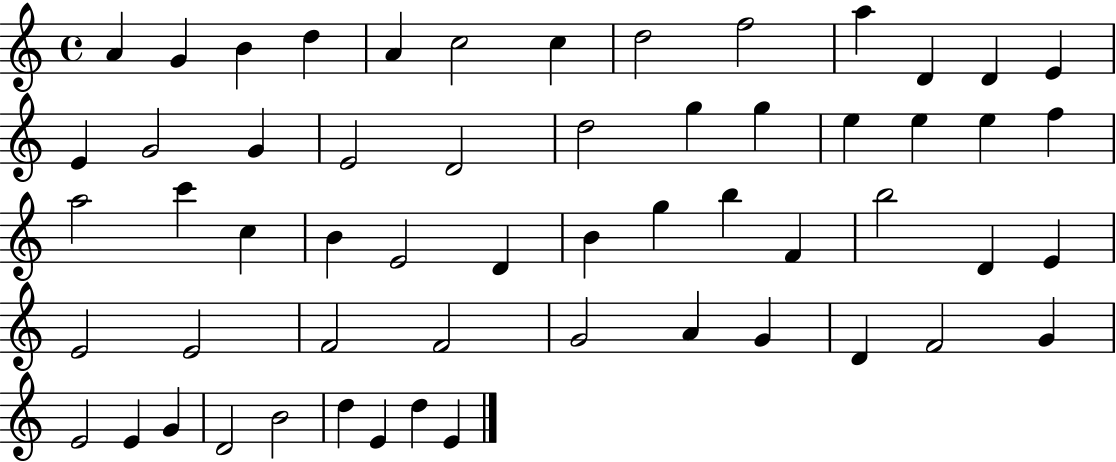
X:1
T:
M:C
L:1/8
K:C
A2 G2 B2 d2 | A2 c4 c2 | d4 f4 | a2 D2 D2 E2 |
E2 G4 G2 | E4 D4 | d4 g2 g2 | e2 e2 e2 f2 |
a4 c'2 c2 | B2 E4 D2 | B2 g2 b2 F2 | b4 D2 E2 |
E4 E4 | F4 F4 | G4 A2 G2 | D2 F4 G2 |
E4 E2 G2 | D4 B4 | d2 E2 d2 E2 |]